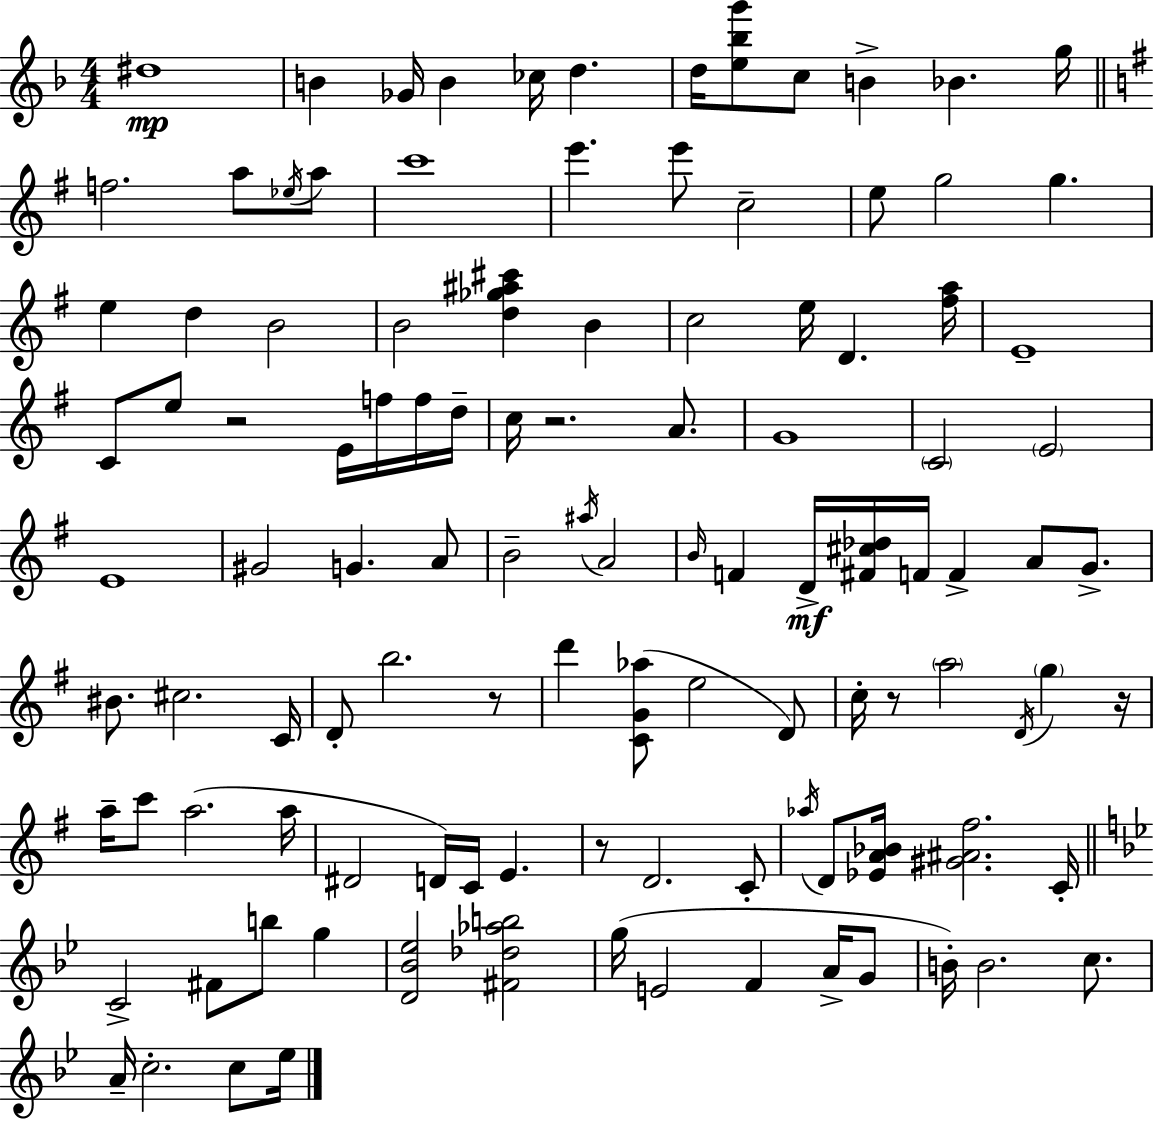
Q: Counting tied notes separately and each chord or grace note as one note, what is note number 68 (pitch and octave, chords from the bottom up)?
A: E5